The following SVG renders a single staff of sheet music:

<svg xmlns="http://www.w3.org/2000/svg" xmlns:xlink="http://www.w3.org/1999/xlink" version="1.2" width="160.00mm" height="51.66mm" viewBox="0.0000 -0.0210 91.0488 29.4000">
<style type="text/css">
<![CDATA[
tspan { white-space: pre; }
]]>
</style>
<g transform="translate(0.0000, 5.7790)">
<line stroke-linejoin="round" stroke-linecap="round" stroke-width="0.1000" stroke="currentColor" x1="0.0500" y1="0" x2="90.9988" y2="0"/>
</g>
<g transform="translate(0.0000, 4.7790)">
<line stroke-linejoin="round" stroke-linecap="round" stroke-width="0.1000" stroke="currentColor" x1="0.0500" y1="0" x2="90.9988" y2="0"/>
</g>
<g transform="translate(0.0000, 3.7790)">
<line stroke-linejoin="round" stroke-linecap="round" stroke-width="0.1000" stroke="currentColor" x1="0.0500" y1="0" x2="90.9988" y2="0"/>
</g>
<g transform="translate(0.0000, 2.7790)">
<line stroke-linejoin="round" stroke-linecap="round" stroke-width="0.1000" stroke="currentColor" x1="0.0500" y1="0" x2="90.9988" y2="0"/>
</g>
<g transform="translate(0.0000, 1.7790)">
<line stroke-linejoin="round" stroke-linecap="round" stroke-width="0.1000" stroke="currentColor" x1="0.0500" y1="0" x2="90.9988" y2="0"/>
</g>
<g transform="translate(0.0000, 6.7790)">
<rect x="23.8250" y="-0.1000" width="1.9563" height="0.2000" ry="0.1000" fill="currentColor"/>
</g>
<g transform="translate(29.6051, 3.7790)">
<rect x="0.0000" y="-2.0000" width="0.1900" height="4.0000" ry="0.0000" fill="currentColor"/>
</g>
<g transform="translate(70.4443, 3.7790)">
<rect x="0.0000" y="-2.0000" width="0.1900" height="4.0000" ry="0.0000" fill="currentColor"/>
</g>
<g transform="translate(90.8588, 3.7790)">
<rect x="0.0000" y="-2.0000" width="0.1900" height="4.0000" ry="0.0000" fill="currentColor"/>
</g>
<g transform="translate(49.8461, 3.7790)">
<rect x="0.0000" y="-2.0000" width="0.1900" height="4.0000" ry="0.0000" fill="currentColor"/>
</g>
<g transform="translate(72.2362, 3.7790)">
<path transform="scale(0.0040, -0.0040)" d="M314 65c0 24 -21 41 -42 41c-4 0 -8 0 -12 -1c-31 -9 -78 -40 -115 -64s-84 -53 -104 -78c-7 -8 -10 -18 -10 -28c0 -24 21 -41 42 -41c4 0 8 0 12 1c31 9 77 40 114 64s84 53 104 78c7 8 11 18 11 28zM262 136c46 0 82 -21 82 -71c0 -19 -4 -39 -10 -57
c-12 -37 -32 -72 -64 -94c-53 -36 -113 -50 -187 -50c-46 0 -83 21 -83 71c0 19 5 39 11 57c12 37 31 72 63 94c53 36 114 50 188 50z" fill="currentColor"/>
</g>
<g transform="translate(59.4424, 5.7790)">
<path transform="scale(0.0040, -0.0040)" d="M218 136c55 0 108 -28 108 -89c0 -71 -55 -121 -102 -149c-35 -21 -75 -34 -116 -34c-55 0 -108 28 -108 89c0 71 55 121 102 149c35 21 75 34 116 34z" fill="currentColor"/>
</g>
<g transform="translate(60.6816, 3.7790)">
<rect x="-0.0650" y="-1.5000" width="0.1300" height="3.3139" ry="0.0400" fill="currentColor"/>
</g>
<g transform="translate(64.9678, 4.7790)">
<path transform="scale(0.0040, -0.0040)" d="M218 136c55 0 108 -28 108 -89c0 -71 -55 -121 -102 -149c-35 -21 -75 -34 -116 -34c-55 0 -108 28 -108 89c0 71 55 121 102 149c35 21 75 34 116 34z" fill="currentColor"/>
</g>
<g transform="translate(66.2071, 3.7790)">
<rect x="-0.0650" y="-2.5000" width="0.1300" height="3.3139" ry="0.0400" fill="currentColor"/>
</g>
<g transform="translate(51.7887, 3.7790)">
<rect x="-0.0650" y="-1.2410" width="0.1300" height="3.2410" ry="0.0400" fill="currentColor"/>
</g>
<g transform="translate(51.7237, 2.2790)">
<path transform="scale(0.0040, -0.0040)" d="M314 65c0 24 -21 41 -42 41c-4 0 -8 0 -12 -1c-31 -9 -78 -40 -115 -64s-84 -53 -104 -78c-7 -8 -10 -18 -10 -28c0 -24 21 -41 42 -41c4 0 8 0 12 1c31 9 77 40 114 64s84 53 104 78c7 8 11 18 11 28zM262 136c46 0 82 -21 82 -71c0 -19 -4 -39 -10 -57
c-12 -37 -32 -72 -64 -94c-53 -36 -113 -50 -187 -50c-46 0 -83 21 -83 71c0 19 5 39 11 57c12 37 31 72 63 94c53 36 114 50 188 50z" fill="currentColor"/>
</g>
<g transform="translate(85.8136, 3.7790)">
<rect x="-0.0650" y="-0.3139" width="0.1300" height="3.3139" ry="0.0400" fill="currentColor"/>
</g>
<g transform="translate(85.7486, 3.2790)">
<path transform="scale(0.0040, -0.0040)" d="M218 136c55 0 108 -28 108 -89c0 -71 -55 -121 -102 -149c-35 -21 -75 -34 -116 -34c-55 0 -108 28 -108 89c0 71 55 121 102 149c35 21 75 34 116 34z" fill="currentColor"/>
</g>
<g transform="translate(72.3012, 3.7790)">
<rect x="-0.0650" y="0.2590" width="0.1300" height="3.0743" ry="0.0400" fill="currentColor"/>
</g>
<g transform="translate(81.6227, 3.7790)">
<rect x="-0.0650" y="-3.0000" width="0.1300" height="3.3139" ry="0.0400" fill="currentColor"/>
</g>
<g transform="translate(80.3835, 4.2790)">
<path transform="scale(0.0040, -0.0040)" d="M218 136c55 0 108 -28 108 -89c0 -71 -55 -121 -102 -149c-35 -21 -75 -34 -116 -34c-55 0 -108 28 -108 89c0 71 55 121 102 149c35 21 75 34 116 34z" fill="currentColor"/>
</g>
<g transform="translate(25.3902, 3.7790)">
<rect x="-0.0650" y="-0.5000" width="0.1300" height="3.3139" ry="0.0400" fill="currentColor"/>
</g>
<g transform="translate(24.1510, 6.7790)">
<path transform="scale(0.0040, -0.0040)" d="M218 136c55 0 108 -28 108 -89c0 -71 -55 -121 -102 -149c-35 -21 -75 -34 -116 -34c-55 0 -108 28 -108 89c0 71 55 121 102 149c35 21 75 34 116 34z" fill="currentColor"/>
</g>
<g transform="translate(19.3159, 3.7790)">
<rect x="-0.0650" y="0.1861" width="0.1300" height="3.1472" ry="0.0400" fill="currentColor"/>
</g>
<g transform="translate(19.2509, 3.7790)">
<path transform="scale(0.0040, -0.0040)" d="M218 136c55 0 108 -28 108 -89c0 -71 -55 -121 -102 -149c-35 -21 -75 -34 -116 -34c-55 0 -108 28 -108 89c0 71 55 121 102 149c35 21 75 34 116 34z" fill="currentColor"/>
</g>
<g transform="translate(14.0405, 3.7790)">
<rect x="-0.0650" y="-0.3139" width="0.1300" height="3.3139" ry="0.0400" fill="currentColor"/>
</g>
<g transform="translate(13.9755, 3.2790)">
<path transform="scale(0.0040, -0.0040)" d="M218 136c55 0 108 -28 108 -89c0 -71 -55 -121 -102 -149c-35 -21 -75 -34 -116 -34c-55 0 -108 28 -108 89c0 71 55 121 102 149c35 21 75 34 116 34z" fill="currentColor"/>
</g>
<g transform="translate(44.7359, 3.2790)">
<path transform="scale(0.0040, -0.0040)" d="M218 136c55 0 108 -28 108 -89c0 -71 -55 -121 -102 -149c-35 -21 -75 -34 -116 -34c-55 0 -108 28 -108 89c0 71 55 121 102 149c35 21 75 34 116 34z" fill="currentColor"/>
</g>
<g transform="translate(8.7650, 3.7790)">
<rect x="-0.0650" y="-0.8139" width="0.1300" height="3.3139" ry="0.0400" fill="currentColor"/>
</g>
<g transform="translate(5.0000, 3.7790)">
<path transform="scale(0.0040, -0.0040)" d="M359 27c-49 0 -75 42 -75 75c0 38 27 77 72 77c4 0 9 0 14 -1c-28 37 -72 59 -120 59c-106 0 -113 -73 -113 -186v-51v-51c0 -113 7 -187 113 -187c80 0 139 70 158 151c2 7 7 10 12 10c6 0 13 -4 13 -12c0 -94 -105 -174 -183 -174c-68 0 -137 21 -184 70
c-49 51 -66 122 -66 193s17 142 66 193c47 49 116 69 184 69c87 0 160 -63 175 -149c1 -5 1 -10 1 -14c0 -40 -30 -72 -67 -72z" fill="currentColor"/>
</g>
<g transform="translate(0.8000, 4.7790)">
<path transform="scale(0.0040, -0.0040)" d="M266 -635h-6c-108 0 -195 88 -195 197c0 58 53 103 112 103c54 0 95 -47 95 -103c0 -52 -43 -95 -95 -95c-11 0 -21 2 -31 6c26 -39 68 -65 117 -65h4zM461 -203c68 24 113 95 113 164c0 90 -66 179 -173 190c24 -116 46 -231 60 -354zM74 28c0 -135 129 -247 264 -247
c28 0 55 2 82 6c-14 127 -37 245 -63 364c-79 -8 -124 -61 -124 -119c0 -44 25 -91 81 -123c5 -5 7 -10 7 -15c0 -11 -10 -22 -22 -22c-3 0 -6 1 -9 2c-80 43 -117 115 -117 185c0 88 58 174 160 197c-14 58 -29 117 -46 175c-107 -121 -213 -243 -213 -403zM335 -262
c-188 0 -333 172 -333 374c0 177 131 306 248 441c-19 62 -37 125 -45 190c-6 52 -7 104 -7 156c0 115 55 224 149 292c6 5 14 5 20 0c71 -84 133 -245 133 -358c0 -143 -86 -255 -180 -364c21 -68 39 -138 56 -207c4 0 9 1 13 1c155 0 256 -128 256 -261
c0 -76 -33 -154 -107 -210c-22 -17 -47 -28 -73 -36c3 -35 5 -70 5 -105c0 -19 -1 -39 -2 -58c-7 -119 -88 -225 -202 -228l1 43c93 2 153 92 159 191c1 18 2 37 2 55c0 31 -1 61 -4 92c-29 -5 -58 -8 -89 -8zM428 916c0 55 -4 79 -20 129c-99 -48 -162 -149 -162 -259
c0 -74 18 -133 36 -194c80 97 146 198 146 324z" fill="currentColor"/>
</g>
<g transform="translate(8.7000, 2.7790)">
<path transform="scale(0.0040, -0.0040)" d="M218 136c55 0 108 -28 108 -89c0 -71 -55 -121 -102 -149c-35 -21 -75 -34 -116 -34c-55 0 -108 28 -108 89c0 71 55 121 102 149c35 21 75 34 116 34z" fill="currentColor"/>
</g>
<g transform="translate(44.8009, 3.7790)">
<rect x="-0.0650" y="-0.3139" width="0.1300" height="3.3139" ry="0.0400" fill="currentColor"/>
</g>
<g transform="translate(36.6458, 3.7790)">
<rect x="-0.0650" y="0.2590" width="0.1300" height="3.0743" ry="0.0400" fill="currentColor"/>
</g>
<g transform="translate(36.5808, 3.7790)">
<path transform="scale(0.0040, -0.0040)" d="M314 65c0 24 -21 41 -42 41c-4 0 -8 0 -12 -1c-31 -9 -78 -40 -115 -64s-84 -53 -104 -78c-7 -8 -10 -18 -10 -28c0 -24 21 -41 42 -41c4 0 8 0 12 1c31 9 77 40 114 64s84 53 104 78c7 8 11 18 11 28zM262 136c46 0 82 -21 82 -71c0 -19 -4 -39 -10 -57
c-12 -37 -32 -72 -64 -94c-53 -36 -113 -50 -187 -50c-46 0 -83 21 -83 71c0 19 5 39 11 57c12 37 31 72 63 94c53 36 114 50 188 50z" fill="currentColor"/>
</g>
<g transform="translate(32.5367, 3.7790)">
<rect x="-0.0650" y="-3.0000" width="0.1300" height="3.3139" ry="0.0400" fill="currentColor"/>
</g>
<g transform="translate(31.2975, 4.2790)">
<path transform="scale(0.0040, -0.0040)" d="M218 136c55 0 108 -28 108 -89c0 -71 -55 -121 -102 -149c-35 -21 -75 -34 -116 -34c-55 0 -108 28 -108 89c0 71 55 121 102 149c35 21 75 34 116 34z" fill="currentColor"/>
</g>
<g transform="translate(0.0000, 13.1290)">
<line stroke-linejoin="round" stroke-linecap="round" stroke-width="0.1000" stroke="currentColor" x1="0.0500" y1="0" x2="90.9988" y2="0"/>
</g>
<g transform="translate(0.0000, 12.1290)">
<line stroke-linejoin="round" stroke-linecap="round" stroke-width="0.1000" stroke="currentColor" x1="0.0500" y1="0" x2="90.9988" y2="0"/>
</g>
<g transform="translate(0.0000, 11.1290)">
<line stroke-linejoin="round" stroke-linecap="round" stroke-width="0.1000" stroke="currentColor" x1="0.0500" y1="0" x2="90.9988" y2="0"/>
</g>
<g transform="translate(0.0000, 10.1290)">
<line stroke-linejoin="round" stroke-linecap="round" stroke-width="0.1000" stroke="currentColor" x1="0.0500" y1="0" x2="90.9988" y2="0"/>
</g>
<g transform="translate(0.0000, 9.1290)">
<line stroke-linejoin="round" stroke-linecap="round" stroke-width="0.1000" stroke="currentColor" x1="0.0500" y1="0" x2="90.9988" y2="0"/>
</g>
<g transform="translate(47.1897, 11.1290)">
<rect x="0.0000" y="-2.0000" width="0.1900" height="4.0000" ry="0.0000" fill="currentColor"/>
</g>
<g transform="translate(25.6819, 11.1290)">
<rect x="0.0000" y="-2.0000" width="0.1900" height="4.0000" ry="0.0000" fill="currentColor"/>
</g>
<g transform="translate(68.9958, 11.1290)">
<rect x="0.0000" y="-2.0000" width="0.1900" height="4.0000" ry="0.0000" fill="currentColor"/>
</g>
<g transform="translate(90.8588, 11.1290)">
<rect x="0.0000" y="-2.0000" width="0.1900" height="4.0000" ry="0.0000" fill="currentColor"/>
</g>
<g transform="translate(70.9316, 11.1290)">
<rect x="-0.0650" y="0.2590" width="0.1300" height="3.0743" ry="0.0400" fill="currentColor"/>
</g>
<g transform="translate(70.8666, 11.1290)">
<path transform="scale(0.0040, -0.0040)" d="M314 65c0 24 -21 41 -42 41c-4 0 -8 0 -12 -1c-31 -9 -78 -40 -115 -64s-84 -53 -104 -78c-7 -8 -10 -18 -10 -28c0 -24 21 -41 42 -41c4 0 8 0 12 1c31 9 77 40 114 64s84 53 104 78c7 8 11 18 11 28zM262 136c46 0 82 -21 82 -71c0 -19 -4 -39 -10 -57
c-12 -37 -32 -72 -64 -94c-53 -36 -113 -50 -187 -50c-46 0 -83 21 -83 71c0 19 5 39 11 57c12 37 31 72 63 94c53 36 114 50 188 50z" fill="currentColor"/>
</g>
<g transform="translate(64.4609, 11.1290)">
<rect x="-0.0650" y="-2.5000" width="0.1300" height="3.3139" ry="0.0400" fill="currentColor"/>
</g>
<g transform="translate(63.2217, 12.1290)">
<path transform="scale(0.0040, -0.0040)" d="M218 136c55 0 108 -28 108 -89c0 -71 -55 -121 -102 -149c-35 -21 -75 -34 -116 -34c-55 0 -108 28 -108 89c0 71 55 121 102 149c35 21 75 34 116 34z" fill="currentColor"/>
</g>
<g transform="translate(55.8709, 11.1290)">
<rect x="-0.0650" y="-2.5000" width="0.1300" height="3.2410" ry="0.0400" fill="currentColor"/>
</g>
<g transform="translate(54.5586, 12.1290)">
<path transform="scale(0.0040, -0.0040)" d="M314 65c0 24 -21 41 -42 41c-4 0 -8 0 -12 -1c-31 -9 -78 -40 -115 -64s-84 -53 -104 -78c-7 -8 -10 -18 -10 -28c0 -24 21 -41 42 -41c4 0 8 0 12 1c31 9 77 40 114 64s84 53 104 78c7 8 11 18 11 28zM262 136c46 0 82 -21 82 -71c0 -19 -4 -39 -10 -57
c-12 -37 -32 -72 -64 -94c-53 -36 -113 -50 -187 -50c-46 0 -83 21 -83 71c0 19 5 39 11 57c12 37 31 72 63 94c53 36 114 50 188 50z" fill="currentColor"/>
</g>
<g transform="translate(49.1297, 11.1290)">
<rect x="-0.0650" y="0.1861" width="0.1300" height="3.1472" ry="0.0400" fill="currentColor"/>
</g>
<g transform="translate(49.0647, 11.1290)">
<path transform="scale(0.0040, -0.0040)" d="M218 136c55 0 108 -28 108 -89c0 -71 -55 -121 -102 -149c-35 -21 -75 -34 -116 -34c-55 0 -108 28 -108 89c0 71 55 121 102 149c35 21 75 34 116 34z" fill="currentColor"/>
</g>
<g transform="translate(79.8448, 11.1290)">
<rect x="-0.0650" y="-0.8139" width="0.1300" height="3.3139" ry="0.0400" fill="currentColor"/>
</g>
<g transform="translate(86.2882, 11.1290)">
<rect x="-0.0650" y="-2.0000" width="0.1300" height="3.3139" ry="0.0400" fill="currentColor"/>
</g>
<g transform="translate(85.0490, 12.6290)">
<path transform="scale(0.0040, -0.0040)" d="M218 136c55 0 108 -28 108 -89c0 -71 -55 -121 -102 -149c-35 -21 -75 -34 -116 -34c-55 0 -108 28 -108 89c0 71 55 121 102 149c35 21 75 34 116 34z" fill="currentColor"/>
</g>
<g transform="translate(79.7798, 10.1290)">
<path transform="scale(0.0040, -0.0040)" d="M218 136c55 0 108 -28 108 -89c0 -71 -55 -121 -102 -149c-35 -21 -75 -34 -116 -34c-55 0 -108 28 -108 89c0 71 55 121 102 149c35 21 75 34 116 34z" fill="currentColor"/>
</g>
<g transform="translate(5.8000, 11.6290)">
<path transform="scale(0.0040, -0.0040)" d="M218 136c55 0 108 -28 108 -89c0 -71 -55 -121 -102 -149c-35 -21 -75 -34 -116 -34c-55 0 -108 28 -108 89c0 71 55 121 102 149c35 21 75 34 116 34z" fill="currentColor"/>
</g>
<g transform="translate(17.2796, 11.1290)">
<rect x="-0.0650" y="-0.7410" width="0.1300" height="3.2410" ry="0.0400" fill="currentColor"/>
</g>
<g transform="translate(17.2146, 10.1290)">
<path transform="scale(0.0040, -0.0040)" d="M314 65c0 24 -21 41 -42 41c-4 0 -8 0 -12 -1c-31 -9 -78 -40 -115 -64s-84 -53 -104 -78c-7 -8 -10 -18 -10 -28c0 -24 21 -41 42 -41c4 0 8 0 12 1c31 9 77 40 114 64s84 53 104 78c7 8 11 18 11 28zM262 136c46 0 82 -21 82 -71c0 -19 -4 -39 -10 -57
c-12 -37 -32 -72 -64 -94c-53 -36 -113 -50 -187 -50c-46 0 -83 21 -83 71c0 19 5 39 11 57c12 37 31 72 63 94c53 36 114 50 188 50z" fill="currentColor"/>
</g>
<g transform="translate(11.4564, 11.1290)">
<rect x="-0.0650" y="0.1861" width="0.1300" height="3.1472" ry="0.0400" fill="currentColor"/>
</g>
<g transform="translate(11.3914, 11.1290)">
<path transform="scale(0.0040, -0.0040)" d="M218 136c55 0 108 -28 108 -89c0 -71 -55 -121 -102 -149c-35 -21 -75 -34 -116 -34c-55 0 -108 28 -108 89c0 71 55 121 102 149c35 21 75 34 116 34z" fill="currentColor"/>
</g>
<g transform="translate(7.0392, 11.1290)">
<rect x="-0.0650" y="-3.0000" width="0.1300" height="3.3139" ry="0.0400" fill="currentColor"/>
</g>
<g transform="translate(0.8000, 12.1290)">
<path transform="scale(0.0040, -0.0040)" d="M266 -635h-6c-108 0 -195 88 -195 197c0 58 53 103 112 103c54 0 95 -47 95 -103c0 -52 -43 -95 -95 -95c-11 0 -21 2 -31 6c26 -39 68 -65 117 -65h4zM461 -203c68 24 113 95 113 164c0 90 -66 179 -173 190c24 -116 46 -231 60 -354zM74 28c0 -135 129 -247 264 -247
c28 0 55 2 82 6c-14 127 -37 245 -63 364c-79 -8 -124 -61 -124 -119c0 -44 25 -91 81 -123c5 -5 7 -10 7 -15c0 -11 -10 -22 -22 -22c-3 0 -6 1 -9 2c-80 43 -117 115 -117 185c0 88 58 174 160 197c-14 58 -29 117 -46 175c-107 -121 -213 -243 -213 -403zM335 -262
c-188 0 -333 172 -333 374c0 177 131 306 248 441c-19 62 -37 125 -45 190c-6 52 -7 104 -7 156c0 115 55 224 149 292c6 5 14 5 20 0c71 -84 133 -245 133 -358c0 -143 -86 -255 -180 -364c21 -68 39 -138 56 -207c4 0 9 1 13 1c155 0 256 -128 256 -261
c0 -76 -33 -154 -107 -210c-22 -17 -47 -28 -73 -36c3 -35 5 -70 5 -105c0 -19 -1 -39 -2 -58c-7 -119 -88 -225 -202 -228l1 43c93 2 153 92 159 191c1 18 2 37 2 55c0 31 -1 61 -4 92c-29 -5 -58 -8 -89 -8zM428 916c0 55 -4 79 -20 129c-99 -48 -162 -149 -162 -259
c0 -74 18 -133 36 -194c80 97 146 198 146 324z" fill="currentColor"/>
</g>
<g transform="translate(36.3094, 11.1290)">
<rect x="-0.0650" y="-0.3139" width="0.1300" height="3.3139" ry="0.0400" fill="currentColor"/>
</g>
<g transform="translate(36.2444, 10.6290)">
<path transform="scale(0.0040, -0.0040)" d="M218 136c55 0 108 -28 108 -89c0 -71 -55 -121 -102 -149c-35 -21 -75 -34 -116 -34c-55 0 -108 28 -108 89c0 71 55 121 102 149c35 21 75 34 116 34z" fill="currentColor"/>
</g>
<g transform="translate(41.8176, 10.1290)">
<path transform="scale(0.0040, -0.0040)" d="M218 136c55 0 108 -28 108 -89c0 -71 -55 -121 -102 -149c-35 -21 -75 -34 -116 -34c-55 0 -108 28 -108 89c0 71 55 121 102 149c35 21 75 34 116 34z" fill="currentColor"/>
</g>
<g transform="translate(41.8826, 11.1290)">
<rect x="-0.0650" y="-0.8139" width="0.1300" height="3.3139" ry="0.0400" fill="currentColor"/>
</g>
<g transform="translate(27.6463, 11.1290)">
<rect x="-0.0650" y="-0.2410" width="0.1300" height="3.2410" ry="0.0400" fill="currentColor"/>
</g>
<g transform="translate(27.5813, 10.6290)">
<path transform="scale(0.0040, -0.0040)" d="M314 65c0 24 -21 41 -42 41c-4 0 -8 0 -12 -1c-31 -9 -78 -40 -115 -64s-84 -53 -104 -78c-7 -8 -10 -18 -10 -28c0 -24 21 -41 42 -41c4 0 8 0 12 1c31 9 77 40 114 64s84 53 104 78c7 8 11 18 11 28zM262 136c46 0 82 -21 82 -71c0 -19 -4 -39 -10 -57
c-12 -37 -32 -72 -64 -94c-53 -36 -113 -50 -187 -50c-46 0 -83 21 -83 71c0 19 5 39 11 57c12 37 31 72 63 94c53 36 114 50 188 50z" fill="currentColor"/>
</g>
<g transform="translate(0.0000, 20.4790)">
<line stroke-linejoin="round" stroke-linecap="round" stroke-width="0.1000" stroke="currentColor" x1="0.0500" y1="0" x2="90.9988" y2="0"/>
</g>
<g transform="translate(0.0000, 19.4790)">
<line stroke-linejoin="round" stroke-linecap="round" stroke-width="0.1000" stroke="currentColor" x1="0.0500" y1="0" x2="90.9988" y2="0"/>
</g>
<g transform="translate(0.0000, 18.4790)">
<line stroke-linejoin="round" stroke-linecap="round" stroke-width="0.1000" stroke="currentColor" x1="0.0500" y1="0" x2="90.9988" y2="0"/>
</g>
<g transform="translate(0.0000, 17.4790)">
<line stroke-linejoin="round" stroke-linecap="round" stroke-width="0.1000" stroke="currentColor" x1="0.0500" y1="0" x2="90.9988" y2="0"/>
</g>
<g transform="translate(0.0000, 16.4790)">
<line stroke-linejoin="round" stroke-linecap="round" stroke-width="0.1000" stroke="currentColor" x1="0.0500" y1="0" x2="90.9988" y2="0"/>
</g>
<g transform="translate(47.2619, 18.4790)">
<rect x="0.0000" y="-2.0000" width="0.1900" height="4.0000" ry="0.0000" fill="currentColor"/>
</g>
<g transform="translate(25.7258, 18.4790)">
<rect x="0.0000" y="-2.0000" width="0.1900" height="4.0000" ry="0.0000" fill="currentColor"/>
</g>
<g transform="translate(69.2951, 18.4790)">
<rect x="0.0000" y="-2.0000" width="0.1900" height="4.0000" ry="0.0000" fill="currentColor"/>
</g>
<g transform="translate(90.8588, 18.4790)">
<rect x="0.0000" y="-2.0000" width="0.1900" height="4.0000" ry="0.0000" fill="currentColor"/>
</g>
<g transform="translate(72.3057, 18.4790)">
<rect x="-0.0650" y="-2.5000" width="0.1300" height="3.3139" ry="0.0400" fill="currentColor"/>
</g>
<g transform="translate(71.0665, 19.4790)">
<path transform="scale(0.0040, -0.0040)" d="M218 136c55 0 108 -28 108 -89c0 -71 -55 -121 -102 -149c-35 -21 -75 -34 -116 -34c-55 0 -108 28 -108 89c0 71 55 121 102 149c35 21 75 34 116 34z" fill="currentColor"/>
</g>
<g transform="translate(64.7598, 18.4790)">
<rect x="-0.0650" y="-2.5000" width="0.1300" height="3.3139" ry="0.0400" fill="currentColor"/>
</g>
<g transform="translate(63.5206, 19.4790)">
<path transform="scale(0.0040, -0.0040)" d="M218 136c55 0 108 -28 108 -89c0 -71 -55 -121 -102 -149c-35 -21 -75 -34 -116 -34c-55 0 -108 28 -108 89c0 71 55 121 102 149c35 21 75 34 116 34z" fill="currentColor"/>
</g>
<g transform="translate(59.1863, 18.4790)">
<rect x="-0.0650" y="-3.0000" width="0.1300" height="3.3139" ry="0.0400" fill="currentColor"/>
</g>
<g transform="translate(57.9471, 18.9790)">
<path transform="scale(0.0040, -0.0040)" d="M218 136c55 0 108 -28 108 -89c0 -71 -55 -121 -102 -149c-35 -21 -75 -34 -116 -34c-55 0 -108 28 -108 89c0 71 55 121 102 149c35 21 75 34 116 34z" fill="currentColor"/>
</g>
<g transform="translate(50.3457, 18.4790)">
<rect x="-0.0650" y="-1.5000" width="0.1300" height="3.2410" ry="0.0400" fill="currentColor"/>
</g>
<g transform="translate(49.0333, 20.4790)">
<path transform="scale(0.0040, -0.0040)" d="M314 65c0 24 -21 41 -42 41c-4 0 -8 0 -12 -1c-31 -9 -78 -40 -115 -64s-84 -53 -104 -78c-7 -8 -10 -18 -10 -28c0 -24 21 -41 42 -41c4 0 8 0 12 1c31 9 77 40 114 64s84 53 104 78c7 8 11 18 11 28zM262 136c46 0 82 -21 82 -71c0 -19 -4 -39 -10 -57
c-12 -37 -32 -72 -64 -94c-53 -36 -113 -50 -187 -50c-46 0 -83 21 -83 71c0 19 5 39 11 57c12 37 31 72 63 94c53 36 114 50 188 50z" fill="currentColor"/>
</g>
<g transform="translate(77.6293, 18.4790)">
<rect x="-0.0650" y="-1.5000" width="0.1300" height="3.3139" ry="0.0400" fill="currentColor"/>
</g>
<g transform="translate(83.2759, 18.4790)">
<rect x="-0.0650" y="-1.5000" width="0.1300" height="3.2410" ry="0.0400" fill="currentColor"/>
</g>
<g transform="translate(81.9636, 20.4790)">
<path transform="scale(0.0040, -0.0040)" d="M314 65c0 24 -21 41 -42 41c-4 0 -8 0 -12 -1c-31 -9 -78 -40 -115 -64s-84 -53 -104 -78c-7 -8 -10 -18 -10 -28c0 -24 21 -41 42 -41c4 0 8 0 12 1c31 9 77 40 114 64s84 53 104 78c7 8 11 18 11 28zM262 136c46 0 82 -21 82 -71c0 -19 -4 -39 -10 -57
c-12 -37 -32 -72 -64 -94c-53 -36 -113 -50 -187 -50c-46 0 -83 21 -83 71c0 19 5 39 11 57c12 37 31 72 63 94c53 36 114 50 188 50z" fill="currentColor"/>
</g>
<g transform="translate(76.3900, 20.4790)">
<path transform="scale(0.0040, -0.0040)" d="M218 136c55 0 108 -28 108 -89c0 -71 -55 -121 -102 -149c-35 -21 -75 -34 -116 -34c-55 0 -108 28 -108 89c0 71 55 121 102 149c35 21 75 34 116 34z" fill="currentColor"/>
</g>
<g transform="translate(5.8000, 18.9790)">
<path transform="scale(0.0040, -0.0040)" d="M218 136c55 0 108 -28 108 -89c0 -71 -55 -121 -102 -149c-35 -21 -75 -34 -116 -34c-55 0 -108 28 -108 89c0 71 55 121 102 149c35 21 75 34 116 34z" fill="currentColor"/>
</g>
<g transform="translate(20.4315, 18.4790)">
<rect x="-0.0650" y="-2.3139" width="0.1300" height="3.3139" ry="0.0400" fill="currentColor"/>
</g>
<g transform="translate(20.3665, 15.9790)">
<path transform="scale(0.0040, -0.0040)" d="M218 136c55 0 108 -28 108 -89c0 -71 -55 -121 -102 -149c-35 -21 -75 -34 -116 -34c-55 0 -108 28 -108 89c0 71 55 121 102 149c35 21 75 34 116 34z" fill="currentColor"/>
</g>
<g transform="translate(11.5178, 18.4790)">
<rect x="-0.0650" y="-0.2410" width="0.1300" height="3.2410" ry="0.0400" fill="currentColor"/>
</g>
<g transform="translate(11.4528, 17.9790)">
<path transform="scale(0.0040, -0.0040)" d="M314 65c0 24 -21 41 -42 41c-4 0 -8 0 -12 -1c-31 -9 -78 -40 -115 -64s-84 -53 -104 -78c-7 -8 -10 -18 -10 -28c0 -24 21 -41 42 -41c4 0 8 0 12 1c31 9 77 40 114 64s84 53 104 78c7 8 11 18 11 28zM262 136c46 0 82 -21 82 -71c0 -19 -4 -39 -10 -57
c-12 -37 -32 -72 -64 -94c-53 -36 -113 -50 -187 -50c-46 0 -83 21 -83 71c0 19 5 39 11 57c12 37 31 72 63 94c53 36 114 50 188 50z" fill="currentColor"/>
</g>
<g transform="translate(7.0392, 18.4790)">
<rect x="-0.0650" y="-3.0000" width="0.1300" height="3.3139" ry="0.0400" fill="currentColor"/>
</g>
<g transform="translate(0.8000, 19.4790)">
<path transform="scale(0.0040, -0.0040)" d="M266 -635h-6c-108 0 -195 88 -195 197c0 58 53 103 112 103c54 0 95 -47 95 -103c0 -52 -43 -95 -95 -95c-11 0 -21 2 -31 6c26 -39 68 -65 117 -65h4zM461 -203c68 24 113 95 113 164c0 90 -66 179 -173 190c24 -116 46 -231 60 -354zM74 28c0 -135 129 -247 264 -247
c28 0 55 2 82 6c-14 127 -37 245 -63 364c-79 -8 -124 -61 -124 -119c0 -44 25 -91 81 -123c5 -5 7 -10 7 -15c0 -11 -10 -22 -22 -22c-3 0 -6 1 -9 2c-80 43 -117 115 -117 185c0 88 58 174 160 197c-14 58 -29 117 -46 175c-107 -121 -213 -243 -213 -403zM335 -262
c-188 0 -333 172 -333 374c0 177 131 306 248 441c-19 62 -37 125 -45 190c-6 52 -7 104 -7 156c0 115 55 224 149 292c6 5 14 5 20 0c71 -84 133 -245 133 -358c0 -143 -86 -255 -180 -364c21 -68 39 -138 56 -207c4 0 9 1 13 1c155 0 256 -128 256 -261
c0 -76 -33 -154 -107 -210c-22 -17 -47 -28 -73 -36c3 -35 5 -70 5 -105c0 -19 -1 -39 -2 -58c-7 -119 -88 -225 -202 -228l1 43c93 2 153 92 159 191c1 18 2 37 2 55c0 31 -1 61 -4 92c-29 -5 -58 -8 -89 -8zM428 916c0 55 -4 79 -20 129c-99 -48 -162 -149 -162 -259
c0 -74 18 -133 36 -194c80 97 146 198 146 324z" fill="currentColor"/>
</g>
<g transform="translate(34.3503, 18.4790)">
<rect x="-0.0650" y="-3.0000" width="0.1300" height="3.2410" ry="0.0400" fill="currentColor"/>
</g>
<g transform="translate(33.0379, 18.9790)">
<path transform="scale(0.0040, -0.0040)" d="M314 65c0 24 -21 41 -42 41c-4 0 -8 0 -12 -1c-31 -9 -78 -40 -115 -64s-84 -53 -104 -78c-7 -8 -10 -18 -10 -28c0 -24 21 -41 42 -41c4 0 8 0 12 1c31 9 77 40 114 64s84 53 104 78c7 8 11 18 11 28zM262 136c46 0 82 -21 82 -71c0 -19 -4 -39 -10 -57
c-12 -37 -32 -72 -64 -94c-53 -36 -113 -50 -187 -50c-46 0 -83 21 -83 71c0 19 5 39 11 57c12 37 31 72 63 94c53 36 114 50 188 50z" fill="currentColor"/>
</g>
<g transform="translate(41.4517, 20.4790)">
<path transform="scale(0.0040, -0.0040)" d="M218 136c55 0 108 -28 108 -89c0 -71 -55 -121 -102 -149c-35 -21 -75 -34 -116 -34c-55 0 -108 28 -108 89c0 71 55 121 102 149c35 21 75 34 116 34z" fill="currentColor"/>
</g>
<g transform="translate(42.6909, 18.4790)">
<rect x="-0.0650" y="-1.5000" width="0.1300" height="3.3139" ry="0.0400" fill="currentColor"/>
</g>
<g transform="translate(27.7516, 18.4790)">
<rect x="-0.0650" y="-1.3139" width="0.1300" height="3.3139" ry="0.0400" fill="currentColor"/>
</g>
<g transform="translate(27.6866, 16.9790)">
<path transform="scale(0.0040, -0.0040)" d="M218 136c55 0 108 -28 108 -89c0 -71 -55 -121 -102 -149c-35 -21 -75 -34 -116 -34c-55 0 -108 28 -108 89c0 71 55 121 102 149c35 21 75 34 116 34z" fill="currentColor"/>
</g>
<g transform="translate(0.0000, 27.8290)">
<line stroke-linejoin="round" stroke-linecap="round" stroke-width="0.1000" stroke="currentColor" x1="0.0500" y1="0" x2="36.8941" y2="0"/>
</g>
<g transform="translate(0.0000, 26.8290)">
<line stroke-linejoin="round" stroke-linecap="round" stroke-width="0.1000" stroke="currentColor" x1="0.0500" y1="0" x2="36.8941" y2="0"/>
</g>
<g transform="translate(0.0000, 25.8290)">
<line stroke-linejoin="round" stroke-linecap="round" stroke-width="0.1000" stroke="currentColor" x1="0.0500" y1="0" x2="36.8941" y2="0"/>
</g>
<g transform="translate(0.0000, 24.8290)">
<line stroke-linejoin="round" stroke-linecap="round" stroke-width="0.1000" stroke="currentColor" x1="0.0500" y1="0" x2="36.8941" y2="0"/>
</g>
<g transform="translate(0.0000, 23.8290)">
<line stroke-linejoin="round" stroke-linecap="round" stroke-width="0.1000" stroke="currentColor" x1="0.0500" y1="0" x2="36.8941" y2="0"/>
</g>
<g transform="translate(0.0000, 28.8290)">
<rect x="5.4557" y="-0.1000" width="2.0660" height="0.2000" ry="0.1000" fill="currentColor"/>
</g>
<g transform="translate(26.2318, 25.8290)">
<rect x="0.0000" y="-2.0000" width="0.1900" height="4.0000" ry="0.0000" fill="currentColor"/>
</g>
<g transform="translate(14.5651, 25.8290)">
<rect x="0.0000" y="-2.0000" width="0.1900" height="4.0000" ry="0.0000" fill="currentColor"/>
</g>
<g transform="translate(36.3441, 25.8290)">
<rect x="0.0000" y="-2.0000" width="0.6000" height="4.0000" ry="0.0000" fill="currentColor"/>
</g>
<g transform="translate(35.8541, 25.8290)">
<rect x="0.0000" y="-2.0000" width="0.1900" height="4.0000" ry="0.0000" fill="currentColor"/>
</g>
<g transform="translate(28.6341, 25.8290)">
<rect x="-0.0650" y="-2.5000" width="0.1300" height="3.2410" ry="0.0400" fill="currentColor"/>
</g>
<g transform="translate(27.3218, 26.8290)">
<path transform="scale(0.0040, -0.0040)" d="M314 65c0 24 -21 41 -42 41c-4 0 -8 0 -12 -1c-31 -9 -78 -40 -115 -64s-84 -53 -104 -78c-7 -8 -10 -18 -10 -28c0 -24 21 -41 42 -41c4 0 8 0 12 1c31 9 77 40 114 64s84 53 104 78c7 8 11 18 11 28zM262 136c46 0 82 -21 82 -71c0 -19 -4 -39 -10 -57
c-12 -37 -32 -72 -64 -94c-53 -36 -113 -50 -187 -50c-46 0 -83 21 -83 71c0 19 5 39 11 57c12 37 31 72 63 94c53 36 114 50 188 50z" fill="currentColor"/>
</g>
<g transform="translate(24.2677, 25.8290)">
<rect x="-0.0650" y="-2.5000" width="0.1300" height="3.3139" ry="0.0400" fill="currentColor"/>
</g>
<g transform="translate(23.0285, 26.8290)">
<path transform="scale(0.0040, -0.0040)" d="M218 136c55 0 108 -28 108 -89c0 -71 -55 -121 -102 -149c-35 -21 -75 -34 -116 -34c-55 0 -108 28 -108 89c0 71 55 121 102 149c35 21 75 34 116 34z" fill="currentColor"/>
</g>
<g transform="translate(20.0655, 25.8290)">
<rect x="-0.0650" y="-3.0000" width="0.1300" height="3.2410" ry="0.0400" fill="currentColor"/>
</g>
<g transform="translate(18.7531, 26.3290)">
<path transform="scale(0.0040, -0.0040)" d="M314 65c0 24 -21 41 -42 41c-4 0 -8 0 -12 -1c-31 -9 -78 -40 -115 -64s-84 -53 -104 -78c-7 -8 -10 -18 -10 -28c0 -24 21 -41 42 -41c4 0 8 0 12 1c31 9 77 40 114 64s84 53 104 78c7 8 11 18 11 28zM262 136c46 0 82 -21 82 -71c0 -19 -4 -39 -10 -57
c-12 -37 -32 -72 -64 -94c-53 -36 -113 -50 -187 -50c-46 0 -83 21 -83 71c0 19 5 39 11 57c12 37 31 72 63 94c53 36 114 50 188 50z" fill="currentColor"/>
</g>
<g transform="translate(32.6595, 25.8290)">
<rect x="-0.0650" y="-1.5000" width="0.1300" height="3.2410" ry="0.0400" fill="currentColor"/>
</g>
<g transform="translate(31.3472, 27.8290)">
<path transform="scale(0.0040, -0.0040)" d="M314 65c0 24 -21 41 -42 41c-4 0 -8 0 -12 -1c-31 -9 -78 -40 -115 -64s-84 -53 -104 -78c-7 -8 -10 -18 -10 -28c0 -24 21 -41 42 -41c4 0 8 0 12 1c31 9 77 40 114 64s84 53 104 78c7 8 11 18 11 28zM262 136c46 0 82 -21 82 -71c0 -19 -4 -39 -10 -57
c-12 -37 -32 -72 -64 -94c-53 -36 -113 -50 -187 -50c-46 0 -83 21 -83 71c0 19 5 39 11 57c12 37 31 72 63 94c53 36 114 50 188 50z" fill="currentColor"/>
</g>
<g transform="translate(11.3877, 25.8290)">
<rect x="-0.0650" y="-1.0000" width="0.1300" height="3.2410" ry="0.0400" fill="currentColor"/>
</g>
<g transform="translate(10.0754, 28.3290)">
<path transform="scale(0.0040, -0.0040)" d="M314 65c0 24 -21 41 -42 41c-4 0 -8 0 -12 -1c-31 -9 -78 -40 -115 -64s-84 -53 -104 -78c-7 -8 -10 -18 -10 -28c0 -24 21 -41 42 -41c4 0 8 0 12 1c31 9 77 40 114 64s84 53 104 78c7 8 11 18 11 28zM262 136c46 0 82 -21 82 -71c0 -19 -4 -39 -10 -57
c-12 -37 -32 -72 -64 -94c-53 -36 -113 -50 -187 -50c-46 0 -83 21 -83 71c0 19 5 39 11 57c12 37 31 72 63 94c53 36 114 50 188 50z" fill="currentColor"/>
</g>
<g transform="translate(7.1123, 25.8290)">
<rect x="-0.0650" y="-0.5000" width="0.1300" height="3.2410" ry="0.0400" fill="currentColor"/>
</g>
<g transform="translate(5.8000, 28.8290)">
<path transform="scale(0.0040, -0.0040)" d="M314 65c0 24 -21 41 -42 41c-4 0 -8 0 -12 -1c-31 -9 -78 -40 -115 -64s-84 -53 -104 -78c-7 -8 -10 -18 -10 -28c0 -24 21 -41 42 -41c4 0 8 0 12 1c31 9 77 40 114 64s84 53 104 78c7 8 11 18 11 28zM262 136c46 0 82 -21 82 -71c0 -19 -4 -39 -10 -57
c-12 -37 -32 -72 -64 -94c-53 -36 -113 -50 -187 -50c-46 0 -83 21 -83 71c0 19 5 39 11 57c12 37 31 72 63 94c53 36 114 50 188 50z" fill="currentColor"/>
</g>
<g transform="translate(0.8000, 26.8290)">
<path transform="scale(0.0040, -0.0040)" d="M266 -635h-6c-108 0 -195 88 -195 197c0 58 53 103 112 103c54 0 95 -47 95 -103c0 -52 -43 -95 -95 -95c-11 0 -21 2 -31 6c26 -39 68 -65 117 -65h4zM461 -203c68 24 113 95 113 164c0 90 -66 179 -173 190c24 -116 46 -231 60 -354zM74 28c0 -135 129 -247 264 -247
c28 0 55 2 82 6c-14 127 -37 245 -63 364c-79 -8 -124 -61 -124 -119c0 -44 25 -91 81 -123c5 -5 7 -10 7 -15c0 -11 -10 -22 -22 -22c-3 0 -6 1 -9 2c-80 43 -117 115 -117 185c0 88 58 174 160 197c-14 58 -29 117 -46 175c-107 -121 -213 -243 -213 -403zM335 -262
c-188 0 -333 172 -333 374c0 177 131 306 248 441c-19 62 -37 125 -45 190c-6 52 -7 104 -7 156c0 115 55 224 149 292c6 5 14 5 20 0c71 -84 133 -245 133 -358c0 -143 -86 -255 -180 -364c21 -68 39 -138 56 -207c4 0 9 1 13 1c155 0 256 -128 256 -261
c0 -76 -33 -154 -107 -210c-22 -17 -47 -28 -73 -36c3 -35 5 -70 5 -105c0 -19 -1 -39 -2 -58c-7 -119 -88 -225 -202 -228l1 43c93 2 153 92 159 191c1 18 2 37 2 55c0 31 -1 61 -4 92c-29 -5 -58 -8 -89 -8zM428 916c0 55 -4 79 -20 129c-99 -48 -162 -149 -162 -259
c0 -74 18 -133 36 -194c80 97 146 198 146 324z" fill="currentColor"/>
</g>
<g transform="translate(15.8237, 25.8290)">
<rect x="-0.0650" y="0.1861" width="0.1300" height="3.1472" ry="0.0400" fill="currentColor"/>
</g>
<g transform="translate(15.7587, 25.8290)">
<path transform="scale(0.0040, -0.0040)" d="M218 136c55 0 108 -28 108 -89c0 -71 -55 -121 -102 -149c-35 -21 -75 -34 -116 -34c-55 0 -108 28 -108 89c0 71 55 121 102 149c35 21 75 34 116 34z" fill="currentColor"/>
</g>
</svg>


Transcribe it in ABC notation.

X:1
T:
M:C
L:1/8
K:C
d2 c2 B2 C2 | A2 B4 c2 | e4 E2 G2 | B4 A2 c2 |
A2 B2 d4 | c4 c2 d2 | B2 G4 G2 | B4 d2 F2 |
A2 c4 g2 | e2 A4 E2 | E4 A2 G2 | G2 E2 E4 |
C4 D4 | B2 A4 G2 | G4 E4 |]